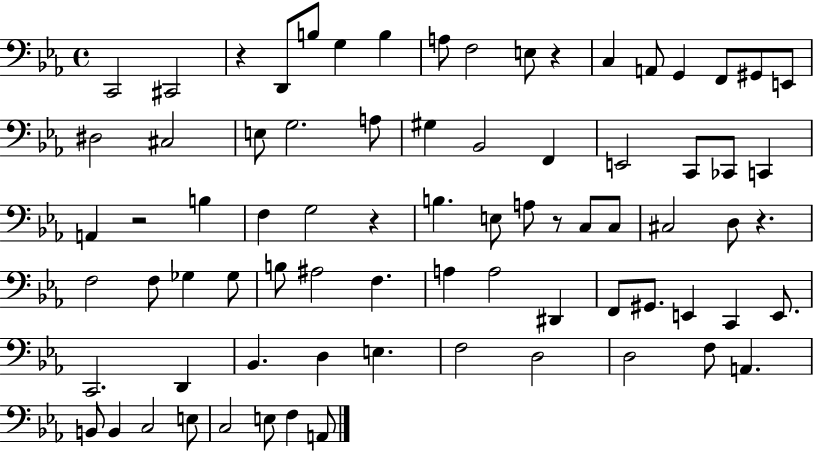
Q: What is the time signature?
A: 4/4